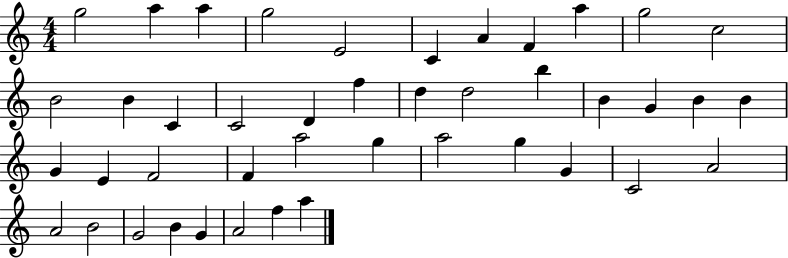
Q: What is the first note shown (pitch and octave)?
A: G5